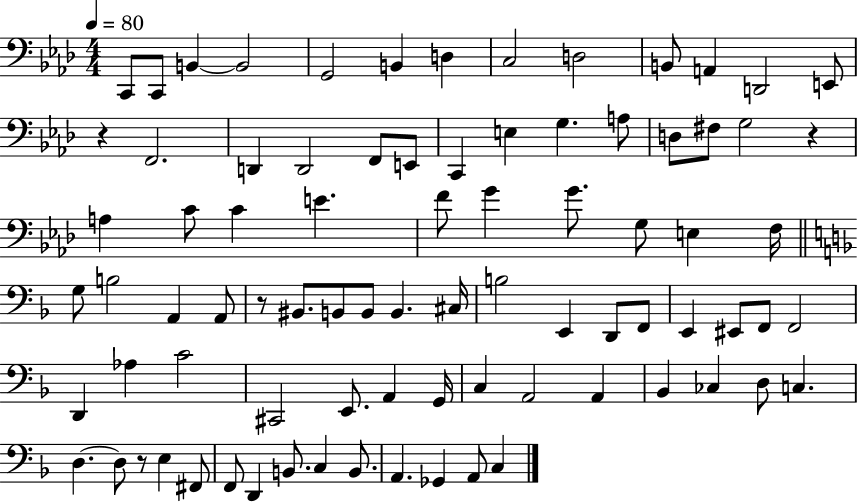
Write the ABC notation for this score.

X:1
T:
M:4/4
L:1/8
Q:1/4=80
K:Ab clef=bass
C,, C,, =B,,2- =B,,4 | G,,4 =B,,2 =D,2 | C,4 =D,4 | =B,, =A,,2 =D,,4 =E,, |
z2 F,,6 | =D,,2 =D,,4 F,, =E,, | C,,2 =E,2 G,3 =A, | =D, ^F, G,4 z2 |
=A,2 C C2 =E3 | F G2 G3/2 G, =E,2 F,/2 ||
K:Dm clef=bass
G, =B,4 A,,2 A,, | z ^B,,3/2 =B,, =B,, =B,,3 ^C,/2 | =B,4 E,,2 D,, F,, | E,,2 ^E,, F,, F,,4 |
D,,2 _A,2 C4 | ^C,,4 E,,3/2 A,,2 G,,/2 | C,2 A,,4 A,,2 | B,,2 _C,2 D, =C,3 |
D,3- D, z E,2 ^F,, | F,, D,,2 =B,,3/2 C,2 =B,,3/2 | A,,3 _G,,2 A,, C,2 |]